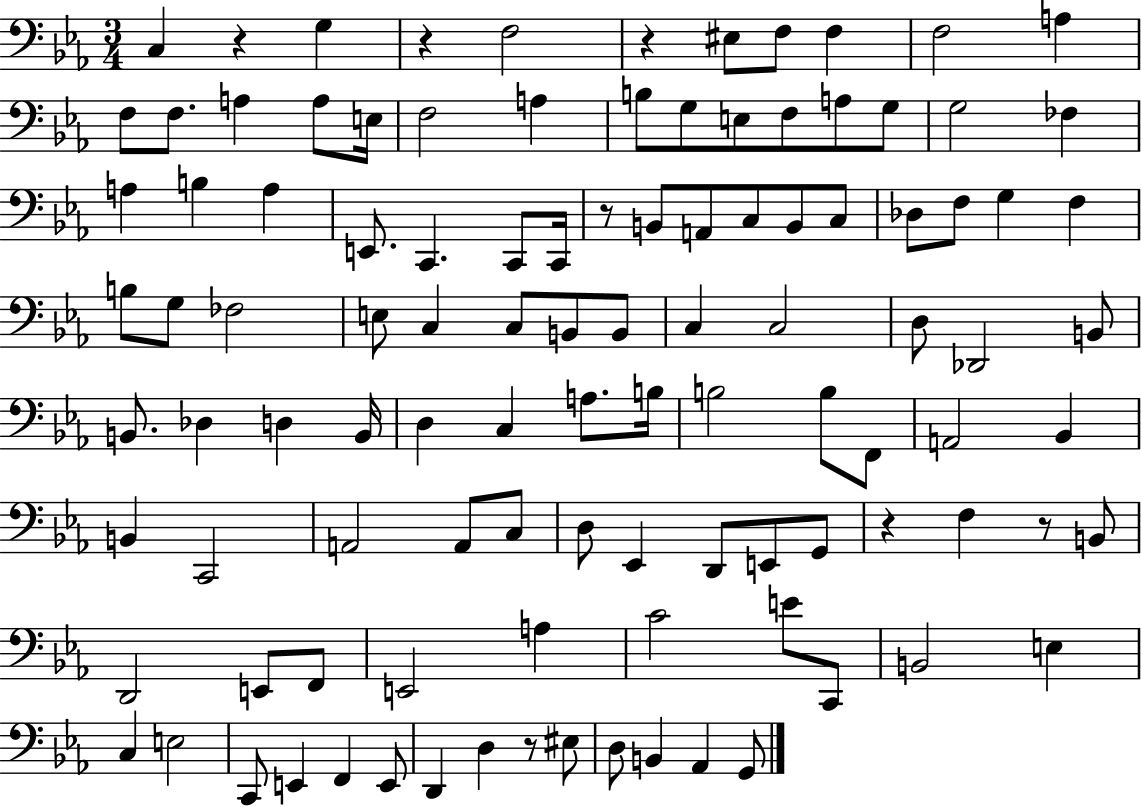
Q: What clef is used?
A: bass